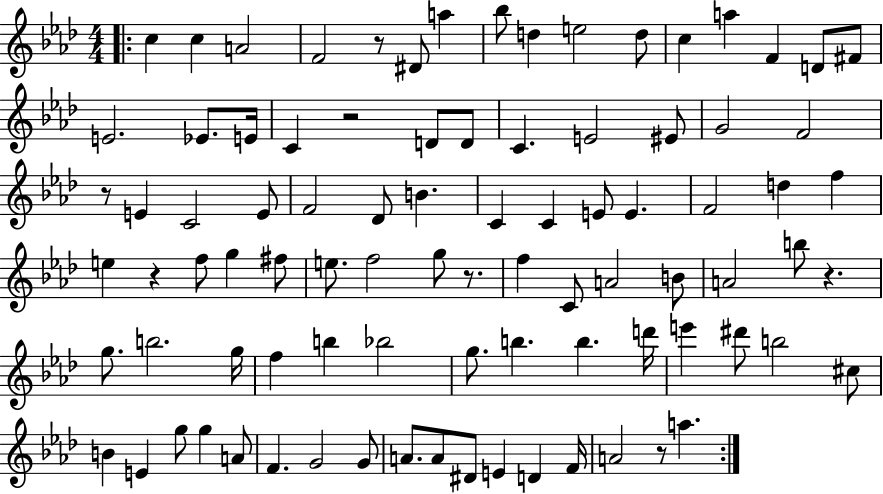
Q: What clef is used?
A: treble